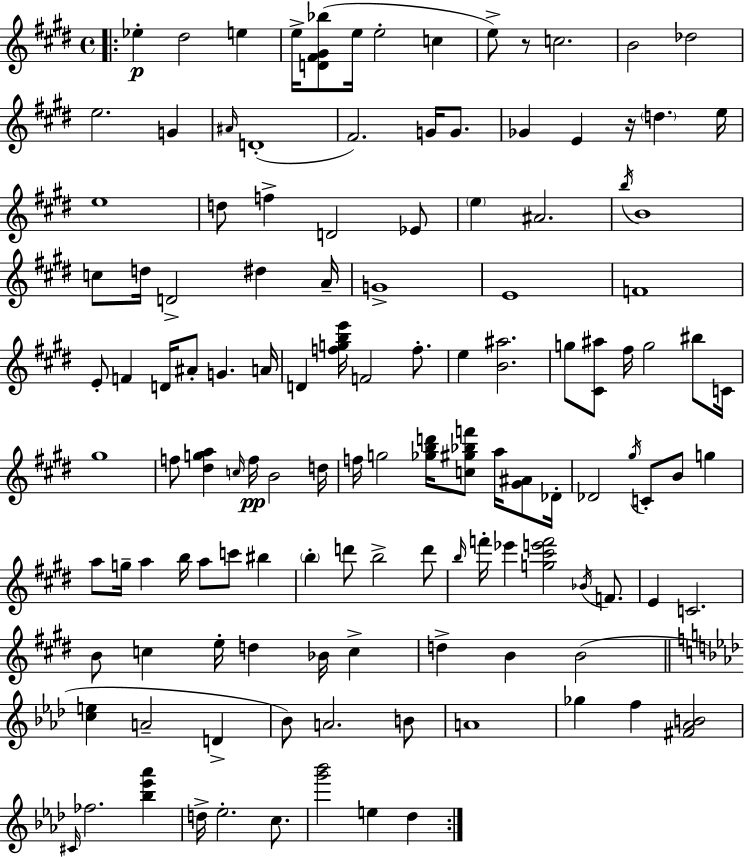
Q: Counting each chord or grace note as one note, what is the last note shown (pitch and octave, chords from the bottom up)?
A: Db5